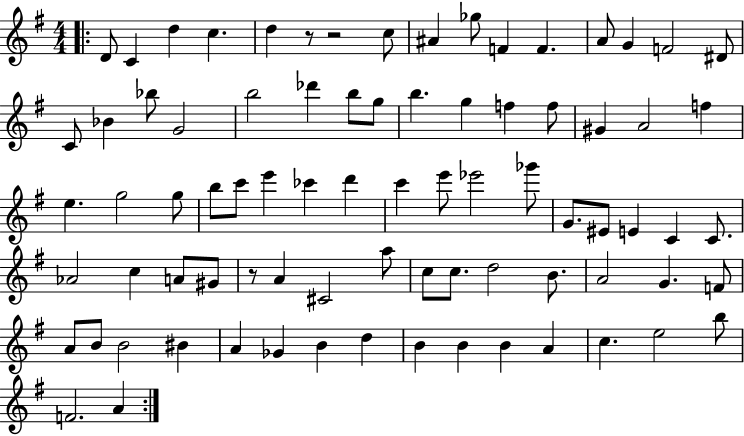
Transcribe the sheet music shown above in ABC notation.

X:1
T:
M:4/4
L:1/8
K:G
|: D C2 d2 c3 | d2 z z4 c | ^A2 _g =F2 =F3 | A G2 =F4 ^D |
C _B2 _b G4 | b4 _d'2 b g | b3 g2 =f2 =f | ^G2 A4 =f2 |
e3 g4 g | b c' e'2 _c'2 d'2 | c'2 e' _e'4 _g' | G3/2 ^E =E2 C2 C3/2 |
_A4 c2 =A ^G | z A2 ^C4 a | c c3/2 d4 B3/2 | A4 G3 =F |
A B B4 ^B2 | A2 _G2 B2 d2 | B2 B2 B2 A2 | c3 e4 b |
=F6 A2 :|